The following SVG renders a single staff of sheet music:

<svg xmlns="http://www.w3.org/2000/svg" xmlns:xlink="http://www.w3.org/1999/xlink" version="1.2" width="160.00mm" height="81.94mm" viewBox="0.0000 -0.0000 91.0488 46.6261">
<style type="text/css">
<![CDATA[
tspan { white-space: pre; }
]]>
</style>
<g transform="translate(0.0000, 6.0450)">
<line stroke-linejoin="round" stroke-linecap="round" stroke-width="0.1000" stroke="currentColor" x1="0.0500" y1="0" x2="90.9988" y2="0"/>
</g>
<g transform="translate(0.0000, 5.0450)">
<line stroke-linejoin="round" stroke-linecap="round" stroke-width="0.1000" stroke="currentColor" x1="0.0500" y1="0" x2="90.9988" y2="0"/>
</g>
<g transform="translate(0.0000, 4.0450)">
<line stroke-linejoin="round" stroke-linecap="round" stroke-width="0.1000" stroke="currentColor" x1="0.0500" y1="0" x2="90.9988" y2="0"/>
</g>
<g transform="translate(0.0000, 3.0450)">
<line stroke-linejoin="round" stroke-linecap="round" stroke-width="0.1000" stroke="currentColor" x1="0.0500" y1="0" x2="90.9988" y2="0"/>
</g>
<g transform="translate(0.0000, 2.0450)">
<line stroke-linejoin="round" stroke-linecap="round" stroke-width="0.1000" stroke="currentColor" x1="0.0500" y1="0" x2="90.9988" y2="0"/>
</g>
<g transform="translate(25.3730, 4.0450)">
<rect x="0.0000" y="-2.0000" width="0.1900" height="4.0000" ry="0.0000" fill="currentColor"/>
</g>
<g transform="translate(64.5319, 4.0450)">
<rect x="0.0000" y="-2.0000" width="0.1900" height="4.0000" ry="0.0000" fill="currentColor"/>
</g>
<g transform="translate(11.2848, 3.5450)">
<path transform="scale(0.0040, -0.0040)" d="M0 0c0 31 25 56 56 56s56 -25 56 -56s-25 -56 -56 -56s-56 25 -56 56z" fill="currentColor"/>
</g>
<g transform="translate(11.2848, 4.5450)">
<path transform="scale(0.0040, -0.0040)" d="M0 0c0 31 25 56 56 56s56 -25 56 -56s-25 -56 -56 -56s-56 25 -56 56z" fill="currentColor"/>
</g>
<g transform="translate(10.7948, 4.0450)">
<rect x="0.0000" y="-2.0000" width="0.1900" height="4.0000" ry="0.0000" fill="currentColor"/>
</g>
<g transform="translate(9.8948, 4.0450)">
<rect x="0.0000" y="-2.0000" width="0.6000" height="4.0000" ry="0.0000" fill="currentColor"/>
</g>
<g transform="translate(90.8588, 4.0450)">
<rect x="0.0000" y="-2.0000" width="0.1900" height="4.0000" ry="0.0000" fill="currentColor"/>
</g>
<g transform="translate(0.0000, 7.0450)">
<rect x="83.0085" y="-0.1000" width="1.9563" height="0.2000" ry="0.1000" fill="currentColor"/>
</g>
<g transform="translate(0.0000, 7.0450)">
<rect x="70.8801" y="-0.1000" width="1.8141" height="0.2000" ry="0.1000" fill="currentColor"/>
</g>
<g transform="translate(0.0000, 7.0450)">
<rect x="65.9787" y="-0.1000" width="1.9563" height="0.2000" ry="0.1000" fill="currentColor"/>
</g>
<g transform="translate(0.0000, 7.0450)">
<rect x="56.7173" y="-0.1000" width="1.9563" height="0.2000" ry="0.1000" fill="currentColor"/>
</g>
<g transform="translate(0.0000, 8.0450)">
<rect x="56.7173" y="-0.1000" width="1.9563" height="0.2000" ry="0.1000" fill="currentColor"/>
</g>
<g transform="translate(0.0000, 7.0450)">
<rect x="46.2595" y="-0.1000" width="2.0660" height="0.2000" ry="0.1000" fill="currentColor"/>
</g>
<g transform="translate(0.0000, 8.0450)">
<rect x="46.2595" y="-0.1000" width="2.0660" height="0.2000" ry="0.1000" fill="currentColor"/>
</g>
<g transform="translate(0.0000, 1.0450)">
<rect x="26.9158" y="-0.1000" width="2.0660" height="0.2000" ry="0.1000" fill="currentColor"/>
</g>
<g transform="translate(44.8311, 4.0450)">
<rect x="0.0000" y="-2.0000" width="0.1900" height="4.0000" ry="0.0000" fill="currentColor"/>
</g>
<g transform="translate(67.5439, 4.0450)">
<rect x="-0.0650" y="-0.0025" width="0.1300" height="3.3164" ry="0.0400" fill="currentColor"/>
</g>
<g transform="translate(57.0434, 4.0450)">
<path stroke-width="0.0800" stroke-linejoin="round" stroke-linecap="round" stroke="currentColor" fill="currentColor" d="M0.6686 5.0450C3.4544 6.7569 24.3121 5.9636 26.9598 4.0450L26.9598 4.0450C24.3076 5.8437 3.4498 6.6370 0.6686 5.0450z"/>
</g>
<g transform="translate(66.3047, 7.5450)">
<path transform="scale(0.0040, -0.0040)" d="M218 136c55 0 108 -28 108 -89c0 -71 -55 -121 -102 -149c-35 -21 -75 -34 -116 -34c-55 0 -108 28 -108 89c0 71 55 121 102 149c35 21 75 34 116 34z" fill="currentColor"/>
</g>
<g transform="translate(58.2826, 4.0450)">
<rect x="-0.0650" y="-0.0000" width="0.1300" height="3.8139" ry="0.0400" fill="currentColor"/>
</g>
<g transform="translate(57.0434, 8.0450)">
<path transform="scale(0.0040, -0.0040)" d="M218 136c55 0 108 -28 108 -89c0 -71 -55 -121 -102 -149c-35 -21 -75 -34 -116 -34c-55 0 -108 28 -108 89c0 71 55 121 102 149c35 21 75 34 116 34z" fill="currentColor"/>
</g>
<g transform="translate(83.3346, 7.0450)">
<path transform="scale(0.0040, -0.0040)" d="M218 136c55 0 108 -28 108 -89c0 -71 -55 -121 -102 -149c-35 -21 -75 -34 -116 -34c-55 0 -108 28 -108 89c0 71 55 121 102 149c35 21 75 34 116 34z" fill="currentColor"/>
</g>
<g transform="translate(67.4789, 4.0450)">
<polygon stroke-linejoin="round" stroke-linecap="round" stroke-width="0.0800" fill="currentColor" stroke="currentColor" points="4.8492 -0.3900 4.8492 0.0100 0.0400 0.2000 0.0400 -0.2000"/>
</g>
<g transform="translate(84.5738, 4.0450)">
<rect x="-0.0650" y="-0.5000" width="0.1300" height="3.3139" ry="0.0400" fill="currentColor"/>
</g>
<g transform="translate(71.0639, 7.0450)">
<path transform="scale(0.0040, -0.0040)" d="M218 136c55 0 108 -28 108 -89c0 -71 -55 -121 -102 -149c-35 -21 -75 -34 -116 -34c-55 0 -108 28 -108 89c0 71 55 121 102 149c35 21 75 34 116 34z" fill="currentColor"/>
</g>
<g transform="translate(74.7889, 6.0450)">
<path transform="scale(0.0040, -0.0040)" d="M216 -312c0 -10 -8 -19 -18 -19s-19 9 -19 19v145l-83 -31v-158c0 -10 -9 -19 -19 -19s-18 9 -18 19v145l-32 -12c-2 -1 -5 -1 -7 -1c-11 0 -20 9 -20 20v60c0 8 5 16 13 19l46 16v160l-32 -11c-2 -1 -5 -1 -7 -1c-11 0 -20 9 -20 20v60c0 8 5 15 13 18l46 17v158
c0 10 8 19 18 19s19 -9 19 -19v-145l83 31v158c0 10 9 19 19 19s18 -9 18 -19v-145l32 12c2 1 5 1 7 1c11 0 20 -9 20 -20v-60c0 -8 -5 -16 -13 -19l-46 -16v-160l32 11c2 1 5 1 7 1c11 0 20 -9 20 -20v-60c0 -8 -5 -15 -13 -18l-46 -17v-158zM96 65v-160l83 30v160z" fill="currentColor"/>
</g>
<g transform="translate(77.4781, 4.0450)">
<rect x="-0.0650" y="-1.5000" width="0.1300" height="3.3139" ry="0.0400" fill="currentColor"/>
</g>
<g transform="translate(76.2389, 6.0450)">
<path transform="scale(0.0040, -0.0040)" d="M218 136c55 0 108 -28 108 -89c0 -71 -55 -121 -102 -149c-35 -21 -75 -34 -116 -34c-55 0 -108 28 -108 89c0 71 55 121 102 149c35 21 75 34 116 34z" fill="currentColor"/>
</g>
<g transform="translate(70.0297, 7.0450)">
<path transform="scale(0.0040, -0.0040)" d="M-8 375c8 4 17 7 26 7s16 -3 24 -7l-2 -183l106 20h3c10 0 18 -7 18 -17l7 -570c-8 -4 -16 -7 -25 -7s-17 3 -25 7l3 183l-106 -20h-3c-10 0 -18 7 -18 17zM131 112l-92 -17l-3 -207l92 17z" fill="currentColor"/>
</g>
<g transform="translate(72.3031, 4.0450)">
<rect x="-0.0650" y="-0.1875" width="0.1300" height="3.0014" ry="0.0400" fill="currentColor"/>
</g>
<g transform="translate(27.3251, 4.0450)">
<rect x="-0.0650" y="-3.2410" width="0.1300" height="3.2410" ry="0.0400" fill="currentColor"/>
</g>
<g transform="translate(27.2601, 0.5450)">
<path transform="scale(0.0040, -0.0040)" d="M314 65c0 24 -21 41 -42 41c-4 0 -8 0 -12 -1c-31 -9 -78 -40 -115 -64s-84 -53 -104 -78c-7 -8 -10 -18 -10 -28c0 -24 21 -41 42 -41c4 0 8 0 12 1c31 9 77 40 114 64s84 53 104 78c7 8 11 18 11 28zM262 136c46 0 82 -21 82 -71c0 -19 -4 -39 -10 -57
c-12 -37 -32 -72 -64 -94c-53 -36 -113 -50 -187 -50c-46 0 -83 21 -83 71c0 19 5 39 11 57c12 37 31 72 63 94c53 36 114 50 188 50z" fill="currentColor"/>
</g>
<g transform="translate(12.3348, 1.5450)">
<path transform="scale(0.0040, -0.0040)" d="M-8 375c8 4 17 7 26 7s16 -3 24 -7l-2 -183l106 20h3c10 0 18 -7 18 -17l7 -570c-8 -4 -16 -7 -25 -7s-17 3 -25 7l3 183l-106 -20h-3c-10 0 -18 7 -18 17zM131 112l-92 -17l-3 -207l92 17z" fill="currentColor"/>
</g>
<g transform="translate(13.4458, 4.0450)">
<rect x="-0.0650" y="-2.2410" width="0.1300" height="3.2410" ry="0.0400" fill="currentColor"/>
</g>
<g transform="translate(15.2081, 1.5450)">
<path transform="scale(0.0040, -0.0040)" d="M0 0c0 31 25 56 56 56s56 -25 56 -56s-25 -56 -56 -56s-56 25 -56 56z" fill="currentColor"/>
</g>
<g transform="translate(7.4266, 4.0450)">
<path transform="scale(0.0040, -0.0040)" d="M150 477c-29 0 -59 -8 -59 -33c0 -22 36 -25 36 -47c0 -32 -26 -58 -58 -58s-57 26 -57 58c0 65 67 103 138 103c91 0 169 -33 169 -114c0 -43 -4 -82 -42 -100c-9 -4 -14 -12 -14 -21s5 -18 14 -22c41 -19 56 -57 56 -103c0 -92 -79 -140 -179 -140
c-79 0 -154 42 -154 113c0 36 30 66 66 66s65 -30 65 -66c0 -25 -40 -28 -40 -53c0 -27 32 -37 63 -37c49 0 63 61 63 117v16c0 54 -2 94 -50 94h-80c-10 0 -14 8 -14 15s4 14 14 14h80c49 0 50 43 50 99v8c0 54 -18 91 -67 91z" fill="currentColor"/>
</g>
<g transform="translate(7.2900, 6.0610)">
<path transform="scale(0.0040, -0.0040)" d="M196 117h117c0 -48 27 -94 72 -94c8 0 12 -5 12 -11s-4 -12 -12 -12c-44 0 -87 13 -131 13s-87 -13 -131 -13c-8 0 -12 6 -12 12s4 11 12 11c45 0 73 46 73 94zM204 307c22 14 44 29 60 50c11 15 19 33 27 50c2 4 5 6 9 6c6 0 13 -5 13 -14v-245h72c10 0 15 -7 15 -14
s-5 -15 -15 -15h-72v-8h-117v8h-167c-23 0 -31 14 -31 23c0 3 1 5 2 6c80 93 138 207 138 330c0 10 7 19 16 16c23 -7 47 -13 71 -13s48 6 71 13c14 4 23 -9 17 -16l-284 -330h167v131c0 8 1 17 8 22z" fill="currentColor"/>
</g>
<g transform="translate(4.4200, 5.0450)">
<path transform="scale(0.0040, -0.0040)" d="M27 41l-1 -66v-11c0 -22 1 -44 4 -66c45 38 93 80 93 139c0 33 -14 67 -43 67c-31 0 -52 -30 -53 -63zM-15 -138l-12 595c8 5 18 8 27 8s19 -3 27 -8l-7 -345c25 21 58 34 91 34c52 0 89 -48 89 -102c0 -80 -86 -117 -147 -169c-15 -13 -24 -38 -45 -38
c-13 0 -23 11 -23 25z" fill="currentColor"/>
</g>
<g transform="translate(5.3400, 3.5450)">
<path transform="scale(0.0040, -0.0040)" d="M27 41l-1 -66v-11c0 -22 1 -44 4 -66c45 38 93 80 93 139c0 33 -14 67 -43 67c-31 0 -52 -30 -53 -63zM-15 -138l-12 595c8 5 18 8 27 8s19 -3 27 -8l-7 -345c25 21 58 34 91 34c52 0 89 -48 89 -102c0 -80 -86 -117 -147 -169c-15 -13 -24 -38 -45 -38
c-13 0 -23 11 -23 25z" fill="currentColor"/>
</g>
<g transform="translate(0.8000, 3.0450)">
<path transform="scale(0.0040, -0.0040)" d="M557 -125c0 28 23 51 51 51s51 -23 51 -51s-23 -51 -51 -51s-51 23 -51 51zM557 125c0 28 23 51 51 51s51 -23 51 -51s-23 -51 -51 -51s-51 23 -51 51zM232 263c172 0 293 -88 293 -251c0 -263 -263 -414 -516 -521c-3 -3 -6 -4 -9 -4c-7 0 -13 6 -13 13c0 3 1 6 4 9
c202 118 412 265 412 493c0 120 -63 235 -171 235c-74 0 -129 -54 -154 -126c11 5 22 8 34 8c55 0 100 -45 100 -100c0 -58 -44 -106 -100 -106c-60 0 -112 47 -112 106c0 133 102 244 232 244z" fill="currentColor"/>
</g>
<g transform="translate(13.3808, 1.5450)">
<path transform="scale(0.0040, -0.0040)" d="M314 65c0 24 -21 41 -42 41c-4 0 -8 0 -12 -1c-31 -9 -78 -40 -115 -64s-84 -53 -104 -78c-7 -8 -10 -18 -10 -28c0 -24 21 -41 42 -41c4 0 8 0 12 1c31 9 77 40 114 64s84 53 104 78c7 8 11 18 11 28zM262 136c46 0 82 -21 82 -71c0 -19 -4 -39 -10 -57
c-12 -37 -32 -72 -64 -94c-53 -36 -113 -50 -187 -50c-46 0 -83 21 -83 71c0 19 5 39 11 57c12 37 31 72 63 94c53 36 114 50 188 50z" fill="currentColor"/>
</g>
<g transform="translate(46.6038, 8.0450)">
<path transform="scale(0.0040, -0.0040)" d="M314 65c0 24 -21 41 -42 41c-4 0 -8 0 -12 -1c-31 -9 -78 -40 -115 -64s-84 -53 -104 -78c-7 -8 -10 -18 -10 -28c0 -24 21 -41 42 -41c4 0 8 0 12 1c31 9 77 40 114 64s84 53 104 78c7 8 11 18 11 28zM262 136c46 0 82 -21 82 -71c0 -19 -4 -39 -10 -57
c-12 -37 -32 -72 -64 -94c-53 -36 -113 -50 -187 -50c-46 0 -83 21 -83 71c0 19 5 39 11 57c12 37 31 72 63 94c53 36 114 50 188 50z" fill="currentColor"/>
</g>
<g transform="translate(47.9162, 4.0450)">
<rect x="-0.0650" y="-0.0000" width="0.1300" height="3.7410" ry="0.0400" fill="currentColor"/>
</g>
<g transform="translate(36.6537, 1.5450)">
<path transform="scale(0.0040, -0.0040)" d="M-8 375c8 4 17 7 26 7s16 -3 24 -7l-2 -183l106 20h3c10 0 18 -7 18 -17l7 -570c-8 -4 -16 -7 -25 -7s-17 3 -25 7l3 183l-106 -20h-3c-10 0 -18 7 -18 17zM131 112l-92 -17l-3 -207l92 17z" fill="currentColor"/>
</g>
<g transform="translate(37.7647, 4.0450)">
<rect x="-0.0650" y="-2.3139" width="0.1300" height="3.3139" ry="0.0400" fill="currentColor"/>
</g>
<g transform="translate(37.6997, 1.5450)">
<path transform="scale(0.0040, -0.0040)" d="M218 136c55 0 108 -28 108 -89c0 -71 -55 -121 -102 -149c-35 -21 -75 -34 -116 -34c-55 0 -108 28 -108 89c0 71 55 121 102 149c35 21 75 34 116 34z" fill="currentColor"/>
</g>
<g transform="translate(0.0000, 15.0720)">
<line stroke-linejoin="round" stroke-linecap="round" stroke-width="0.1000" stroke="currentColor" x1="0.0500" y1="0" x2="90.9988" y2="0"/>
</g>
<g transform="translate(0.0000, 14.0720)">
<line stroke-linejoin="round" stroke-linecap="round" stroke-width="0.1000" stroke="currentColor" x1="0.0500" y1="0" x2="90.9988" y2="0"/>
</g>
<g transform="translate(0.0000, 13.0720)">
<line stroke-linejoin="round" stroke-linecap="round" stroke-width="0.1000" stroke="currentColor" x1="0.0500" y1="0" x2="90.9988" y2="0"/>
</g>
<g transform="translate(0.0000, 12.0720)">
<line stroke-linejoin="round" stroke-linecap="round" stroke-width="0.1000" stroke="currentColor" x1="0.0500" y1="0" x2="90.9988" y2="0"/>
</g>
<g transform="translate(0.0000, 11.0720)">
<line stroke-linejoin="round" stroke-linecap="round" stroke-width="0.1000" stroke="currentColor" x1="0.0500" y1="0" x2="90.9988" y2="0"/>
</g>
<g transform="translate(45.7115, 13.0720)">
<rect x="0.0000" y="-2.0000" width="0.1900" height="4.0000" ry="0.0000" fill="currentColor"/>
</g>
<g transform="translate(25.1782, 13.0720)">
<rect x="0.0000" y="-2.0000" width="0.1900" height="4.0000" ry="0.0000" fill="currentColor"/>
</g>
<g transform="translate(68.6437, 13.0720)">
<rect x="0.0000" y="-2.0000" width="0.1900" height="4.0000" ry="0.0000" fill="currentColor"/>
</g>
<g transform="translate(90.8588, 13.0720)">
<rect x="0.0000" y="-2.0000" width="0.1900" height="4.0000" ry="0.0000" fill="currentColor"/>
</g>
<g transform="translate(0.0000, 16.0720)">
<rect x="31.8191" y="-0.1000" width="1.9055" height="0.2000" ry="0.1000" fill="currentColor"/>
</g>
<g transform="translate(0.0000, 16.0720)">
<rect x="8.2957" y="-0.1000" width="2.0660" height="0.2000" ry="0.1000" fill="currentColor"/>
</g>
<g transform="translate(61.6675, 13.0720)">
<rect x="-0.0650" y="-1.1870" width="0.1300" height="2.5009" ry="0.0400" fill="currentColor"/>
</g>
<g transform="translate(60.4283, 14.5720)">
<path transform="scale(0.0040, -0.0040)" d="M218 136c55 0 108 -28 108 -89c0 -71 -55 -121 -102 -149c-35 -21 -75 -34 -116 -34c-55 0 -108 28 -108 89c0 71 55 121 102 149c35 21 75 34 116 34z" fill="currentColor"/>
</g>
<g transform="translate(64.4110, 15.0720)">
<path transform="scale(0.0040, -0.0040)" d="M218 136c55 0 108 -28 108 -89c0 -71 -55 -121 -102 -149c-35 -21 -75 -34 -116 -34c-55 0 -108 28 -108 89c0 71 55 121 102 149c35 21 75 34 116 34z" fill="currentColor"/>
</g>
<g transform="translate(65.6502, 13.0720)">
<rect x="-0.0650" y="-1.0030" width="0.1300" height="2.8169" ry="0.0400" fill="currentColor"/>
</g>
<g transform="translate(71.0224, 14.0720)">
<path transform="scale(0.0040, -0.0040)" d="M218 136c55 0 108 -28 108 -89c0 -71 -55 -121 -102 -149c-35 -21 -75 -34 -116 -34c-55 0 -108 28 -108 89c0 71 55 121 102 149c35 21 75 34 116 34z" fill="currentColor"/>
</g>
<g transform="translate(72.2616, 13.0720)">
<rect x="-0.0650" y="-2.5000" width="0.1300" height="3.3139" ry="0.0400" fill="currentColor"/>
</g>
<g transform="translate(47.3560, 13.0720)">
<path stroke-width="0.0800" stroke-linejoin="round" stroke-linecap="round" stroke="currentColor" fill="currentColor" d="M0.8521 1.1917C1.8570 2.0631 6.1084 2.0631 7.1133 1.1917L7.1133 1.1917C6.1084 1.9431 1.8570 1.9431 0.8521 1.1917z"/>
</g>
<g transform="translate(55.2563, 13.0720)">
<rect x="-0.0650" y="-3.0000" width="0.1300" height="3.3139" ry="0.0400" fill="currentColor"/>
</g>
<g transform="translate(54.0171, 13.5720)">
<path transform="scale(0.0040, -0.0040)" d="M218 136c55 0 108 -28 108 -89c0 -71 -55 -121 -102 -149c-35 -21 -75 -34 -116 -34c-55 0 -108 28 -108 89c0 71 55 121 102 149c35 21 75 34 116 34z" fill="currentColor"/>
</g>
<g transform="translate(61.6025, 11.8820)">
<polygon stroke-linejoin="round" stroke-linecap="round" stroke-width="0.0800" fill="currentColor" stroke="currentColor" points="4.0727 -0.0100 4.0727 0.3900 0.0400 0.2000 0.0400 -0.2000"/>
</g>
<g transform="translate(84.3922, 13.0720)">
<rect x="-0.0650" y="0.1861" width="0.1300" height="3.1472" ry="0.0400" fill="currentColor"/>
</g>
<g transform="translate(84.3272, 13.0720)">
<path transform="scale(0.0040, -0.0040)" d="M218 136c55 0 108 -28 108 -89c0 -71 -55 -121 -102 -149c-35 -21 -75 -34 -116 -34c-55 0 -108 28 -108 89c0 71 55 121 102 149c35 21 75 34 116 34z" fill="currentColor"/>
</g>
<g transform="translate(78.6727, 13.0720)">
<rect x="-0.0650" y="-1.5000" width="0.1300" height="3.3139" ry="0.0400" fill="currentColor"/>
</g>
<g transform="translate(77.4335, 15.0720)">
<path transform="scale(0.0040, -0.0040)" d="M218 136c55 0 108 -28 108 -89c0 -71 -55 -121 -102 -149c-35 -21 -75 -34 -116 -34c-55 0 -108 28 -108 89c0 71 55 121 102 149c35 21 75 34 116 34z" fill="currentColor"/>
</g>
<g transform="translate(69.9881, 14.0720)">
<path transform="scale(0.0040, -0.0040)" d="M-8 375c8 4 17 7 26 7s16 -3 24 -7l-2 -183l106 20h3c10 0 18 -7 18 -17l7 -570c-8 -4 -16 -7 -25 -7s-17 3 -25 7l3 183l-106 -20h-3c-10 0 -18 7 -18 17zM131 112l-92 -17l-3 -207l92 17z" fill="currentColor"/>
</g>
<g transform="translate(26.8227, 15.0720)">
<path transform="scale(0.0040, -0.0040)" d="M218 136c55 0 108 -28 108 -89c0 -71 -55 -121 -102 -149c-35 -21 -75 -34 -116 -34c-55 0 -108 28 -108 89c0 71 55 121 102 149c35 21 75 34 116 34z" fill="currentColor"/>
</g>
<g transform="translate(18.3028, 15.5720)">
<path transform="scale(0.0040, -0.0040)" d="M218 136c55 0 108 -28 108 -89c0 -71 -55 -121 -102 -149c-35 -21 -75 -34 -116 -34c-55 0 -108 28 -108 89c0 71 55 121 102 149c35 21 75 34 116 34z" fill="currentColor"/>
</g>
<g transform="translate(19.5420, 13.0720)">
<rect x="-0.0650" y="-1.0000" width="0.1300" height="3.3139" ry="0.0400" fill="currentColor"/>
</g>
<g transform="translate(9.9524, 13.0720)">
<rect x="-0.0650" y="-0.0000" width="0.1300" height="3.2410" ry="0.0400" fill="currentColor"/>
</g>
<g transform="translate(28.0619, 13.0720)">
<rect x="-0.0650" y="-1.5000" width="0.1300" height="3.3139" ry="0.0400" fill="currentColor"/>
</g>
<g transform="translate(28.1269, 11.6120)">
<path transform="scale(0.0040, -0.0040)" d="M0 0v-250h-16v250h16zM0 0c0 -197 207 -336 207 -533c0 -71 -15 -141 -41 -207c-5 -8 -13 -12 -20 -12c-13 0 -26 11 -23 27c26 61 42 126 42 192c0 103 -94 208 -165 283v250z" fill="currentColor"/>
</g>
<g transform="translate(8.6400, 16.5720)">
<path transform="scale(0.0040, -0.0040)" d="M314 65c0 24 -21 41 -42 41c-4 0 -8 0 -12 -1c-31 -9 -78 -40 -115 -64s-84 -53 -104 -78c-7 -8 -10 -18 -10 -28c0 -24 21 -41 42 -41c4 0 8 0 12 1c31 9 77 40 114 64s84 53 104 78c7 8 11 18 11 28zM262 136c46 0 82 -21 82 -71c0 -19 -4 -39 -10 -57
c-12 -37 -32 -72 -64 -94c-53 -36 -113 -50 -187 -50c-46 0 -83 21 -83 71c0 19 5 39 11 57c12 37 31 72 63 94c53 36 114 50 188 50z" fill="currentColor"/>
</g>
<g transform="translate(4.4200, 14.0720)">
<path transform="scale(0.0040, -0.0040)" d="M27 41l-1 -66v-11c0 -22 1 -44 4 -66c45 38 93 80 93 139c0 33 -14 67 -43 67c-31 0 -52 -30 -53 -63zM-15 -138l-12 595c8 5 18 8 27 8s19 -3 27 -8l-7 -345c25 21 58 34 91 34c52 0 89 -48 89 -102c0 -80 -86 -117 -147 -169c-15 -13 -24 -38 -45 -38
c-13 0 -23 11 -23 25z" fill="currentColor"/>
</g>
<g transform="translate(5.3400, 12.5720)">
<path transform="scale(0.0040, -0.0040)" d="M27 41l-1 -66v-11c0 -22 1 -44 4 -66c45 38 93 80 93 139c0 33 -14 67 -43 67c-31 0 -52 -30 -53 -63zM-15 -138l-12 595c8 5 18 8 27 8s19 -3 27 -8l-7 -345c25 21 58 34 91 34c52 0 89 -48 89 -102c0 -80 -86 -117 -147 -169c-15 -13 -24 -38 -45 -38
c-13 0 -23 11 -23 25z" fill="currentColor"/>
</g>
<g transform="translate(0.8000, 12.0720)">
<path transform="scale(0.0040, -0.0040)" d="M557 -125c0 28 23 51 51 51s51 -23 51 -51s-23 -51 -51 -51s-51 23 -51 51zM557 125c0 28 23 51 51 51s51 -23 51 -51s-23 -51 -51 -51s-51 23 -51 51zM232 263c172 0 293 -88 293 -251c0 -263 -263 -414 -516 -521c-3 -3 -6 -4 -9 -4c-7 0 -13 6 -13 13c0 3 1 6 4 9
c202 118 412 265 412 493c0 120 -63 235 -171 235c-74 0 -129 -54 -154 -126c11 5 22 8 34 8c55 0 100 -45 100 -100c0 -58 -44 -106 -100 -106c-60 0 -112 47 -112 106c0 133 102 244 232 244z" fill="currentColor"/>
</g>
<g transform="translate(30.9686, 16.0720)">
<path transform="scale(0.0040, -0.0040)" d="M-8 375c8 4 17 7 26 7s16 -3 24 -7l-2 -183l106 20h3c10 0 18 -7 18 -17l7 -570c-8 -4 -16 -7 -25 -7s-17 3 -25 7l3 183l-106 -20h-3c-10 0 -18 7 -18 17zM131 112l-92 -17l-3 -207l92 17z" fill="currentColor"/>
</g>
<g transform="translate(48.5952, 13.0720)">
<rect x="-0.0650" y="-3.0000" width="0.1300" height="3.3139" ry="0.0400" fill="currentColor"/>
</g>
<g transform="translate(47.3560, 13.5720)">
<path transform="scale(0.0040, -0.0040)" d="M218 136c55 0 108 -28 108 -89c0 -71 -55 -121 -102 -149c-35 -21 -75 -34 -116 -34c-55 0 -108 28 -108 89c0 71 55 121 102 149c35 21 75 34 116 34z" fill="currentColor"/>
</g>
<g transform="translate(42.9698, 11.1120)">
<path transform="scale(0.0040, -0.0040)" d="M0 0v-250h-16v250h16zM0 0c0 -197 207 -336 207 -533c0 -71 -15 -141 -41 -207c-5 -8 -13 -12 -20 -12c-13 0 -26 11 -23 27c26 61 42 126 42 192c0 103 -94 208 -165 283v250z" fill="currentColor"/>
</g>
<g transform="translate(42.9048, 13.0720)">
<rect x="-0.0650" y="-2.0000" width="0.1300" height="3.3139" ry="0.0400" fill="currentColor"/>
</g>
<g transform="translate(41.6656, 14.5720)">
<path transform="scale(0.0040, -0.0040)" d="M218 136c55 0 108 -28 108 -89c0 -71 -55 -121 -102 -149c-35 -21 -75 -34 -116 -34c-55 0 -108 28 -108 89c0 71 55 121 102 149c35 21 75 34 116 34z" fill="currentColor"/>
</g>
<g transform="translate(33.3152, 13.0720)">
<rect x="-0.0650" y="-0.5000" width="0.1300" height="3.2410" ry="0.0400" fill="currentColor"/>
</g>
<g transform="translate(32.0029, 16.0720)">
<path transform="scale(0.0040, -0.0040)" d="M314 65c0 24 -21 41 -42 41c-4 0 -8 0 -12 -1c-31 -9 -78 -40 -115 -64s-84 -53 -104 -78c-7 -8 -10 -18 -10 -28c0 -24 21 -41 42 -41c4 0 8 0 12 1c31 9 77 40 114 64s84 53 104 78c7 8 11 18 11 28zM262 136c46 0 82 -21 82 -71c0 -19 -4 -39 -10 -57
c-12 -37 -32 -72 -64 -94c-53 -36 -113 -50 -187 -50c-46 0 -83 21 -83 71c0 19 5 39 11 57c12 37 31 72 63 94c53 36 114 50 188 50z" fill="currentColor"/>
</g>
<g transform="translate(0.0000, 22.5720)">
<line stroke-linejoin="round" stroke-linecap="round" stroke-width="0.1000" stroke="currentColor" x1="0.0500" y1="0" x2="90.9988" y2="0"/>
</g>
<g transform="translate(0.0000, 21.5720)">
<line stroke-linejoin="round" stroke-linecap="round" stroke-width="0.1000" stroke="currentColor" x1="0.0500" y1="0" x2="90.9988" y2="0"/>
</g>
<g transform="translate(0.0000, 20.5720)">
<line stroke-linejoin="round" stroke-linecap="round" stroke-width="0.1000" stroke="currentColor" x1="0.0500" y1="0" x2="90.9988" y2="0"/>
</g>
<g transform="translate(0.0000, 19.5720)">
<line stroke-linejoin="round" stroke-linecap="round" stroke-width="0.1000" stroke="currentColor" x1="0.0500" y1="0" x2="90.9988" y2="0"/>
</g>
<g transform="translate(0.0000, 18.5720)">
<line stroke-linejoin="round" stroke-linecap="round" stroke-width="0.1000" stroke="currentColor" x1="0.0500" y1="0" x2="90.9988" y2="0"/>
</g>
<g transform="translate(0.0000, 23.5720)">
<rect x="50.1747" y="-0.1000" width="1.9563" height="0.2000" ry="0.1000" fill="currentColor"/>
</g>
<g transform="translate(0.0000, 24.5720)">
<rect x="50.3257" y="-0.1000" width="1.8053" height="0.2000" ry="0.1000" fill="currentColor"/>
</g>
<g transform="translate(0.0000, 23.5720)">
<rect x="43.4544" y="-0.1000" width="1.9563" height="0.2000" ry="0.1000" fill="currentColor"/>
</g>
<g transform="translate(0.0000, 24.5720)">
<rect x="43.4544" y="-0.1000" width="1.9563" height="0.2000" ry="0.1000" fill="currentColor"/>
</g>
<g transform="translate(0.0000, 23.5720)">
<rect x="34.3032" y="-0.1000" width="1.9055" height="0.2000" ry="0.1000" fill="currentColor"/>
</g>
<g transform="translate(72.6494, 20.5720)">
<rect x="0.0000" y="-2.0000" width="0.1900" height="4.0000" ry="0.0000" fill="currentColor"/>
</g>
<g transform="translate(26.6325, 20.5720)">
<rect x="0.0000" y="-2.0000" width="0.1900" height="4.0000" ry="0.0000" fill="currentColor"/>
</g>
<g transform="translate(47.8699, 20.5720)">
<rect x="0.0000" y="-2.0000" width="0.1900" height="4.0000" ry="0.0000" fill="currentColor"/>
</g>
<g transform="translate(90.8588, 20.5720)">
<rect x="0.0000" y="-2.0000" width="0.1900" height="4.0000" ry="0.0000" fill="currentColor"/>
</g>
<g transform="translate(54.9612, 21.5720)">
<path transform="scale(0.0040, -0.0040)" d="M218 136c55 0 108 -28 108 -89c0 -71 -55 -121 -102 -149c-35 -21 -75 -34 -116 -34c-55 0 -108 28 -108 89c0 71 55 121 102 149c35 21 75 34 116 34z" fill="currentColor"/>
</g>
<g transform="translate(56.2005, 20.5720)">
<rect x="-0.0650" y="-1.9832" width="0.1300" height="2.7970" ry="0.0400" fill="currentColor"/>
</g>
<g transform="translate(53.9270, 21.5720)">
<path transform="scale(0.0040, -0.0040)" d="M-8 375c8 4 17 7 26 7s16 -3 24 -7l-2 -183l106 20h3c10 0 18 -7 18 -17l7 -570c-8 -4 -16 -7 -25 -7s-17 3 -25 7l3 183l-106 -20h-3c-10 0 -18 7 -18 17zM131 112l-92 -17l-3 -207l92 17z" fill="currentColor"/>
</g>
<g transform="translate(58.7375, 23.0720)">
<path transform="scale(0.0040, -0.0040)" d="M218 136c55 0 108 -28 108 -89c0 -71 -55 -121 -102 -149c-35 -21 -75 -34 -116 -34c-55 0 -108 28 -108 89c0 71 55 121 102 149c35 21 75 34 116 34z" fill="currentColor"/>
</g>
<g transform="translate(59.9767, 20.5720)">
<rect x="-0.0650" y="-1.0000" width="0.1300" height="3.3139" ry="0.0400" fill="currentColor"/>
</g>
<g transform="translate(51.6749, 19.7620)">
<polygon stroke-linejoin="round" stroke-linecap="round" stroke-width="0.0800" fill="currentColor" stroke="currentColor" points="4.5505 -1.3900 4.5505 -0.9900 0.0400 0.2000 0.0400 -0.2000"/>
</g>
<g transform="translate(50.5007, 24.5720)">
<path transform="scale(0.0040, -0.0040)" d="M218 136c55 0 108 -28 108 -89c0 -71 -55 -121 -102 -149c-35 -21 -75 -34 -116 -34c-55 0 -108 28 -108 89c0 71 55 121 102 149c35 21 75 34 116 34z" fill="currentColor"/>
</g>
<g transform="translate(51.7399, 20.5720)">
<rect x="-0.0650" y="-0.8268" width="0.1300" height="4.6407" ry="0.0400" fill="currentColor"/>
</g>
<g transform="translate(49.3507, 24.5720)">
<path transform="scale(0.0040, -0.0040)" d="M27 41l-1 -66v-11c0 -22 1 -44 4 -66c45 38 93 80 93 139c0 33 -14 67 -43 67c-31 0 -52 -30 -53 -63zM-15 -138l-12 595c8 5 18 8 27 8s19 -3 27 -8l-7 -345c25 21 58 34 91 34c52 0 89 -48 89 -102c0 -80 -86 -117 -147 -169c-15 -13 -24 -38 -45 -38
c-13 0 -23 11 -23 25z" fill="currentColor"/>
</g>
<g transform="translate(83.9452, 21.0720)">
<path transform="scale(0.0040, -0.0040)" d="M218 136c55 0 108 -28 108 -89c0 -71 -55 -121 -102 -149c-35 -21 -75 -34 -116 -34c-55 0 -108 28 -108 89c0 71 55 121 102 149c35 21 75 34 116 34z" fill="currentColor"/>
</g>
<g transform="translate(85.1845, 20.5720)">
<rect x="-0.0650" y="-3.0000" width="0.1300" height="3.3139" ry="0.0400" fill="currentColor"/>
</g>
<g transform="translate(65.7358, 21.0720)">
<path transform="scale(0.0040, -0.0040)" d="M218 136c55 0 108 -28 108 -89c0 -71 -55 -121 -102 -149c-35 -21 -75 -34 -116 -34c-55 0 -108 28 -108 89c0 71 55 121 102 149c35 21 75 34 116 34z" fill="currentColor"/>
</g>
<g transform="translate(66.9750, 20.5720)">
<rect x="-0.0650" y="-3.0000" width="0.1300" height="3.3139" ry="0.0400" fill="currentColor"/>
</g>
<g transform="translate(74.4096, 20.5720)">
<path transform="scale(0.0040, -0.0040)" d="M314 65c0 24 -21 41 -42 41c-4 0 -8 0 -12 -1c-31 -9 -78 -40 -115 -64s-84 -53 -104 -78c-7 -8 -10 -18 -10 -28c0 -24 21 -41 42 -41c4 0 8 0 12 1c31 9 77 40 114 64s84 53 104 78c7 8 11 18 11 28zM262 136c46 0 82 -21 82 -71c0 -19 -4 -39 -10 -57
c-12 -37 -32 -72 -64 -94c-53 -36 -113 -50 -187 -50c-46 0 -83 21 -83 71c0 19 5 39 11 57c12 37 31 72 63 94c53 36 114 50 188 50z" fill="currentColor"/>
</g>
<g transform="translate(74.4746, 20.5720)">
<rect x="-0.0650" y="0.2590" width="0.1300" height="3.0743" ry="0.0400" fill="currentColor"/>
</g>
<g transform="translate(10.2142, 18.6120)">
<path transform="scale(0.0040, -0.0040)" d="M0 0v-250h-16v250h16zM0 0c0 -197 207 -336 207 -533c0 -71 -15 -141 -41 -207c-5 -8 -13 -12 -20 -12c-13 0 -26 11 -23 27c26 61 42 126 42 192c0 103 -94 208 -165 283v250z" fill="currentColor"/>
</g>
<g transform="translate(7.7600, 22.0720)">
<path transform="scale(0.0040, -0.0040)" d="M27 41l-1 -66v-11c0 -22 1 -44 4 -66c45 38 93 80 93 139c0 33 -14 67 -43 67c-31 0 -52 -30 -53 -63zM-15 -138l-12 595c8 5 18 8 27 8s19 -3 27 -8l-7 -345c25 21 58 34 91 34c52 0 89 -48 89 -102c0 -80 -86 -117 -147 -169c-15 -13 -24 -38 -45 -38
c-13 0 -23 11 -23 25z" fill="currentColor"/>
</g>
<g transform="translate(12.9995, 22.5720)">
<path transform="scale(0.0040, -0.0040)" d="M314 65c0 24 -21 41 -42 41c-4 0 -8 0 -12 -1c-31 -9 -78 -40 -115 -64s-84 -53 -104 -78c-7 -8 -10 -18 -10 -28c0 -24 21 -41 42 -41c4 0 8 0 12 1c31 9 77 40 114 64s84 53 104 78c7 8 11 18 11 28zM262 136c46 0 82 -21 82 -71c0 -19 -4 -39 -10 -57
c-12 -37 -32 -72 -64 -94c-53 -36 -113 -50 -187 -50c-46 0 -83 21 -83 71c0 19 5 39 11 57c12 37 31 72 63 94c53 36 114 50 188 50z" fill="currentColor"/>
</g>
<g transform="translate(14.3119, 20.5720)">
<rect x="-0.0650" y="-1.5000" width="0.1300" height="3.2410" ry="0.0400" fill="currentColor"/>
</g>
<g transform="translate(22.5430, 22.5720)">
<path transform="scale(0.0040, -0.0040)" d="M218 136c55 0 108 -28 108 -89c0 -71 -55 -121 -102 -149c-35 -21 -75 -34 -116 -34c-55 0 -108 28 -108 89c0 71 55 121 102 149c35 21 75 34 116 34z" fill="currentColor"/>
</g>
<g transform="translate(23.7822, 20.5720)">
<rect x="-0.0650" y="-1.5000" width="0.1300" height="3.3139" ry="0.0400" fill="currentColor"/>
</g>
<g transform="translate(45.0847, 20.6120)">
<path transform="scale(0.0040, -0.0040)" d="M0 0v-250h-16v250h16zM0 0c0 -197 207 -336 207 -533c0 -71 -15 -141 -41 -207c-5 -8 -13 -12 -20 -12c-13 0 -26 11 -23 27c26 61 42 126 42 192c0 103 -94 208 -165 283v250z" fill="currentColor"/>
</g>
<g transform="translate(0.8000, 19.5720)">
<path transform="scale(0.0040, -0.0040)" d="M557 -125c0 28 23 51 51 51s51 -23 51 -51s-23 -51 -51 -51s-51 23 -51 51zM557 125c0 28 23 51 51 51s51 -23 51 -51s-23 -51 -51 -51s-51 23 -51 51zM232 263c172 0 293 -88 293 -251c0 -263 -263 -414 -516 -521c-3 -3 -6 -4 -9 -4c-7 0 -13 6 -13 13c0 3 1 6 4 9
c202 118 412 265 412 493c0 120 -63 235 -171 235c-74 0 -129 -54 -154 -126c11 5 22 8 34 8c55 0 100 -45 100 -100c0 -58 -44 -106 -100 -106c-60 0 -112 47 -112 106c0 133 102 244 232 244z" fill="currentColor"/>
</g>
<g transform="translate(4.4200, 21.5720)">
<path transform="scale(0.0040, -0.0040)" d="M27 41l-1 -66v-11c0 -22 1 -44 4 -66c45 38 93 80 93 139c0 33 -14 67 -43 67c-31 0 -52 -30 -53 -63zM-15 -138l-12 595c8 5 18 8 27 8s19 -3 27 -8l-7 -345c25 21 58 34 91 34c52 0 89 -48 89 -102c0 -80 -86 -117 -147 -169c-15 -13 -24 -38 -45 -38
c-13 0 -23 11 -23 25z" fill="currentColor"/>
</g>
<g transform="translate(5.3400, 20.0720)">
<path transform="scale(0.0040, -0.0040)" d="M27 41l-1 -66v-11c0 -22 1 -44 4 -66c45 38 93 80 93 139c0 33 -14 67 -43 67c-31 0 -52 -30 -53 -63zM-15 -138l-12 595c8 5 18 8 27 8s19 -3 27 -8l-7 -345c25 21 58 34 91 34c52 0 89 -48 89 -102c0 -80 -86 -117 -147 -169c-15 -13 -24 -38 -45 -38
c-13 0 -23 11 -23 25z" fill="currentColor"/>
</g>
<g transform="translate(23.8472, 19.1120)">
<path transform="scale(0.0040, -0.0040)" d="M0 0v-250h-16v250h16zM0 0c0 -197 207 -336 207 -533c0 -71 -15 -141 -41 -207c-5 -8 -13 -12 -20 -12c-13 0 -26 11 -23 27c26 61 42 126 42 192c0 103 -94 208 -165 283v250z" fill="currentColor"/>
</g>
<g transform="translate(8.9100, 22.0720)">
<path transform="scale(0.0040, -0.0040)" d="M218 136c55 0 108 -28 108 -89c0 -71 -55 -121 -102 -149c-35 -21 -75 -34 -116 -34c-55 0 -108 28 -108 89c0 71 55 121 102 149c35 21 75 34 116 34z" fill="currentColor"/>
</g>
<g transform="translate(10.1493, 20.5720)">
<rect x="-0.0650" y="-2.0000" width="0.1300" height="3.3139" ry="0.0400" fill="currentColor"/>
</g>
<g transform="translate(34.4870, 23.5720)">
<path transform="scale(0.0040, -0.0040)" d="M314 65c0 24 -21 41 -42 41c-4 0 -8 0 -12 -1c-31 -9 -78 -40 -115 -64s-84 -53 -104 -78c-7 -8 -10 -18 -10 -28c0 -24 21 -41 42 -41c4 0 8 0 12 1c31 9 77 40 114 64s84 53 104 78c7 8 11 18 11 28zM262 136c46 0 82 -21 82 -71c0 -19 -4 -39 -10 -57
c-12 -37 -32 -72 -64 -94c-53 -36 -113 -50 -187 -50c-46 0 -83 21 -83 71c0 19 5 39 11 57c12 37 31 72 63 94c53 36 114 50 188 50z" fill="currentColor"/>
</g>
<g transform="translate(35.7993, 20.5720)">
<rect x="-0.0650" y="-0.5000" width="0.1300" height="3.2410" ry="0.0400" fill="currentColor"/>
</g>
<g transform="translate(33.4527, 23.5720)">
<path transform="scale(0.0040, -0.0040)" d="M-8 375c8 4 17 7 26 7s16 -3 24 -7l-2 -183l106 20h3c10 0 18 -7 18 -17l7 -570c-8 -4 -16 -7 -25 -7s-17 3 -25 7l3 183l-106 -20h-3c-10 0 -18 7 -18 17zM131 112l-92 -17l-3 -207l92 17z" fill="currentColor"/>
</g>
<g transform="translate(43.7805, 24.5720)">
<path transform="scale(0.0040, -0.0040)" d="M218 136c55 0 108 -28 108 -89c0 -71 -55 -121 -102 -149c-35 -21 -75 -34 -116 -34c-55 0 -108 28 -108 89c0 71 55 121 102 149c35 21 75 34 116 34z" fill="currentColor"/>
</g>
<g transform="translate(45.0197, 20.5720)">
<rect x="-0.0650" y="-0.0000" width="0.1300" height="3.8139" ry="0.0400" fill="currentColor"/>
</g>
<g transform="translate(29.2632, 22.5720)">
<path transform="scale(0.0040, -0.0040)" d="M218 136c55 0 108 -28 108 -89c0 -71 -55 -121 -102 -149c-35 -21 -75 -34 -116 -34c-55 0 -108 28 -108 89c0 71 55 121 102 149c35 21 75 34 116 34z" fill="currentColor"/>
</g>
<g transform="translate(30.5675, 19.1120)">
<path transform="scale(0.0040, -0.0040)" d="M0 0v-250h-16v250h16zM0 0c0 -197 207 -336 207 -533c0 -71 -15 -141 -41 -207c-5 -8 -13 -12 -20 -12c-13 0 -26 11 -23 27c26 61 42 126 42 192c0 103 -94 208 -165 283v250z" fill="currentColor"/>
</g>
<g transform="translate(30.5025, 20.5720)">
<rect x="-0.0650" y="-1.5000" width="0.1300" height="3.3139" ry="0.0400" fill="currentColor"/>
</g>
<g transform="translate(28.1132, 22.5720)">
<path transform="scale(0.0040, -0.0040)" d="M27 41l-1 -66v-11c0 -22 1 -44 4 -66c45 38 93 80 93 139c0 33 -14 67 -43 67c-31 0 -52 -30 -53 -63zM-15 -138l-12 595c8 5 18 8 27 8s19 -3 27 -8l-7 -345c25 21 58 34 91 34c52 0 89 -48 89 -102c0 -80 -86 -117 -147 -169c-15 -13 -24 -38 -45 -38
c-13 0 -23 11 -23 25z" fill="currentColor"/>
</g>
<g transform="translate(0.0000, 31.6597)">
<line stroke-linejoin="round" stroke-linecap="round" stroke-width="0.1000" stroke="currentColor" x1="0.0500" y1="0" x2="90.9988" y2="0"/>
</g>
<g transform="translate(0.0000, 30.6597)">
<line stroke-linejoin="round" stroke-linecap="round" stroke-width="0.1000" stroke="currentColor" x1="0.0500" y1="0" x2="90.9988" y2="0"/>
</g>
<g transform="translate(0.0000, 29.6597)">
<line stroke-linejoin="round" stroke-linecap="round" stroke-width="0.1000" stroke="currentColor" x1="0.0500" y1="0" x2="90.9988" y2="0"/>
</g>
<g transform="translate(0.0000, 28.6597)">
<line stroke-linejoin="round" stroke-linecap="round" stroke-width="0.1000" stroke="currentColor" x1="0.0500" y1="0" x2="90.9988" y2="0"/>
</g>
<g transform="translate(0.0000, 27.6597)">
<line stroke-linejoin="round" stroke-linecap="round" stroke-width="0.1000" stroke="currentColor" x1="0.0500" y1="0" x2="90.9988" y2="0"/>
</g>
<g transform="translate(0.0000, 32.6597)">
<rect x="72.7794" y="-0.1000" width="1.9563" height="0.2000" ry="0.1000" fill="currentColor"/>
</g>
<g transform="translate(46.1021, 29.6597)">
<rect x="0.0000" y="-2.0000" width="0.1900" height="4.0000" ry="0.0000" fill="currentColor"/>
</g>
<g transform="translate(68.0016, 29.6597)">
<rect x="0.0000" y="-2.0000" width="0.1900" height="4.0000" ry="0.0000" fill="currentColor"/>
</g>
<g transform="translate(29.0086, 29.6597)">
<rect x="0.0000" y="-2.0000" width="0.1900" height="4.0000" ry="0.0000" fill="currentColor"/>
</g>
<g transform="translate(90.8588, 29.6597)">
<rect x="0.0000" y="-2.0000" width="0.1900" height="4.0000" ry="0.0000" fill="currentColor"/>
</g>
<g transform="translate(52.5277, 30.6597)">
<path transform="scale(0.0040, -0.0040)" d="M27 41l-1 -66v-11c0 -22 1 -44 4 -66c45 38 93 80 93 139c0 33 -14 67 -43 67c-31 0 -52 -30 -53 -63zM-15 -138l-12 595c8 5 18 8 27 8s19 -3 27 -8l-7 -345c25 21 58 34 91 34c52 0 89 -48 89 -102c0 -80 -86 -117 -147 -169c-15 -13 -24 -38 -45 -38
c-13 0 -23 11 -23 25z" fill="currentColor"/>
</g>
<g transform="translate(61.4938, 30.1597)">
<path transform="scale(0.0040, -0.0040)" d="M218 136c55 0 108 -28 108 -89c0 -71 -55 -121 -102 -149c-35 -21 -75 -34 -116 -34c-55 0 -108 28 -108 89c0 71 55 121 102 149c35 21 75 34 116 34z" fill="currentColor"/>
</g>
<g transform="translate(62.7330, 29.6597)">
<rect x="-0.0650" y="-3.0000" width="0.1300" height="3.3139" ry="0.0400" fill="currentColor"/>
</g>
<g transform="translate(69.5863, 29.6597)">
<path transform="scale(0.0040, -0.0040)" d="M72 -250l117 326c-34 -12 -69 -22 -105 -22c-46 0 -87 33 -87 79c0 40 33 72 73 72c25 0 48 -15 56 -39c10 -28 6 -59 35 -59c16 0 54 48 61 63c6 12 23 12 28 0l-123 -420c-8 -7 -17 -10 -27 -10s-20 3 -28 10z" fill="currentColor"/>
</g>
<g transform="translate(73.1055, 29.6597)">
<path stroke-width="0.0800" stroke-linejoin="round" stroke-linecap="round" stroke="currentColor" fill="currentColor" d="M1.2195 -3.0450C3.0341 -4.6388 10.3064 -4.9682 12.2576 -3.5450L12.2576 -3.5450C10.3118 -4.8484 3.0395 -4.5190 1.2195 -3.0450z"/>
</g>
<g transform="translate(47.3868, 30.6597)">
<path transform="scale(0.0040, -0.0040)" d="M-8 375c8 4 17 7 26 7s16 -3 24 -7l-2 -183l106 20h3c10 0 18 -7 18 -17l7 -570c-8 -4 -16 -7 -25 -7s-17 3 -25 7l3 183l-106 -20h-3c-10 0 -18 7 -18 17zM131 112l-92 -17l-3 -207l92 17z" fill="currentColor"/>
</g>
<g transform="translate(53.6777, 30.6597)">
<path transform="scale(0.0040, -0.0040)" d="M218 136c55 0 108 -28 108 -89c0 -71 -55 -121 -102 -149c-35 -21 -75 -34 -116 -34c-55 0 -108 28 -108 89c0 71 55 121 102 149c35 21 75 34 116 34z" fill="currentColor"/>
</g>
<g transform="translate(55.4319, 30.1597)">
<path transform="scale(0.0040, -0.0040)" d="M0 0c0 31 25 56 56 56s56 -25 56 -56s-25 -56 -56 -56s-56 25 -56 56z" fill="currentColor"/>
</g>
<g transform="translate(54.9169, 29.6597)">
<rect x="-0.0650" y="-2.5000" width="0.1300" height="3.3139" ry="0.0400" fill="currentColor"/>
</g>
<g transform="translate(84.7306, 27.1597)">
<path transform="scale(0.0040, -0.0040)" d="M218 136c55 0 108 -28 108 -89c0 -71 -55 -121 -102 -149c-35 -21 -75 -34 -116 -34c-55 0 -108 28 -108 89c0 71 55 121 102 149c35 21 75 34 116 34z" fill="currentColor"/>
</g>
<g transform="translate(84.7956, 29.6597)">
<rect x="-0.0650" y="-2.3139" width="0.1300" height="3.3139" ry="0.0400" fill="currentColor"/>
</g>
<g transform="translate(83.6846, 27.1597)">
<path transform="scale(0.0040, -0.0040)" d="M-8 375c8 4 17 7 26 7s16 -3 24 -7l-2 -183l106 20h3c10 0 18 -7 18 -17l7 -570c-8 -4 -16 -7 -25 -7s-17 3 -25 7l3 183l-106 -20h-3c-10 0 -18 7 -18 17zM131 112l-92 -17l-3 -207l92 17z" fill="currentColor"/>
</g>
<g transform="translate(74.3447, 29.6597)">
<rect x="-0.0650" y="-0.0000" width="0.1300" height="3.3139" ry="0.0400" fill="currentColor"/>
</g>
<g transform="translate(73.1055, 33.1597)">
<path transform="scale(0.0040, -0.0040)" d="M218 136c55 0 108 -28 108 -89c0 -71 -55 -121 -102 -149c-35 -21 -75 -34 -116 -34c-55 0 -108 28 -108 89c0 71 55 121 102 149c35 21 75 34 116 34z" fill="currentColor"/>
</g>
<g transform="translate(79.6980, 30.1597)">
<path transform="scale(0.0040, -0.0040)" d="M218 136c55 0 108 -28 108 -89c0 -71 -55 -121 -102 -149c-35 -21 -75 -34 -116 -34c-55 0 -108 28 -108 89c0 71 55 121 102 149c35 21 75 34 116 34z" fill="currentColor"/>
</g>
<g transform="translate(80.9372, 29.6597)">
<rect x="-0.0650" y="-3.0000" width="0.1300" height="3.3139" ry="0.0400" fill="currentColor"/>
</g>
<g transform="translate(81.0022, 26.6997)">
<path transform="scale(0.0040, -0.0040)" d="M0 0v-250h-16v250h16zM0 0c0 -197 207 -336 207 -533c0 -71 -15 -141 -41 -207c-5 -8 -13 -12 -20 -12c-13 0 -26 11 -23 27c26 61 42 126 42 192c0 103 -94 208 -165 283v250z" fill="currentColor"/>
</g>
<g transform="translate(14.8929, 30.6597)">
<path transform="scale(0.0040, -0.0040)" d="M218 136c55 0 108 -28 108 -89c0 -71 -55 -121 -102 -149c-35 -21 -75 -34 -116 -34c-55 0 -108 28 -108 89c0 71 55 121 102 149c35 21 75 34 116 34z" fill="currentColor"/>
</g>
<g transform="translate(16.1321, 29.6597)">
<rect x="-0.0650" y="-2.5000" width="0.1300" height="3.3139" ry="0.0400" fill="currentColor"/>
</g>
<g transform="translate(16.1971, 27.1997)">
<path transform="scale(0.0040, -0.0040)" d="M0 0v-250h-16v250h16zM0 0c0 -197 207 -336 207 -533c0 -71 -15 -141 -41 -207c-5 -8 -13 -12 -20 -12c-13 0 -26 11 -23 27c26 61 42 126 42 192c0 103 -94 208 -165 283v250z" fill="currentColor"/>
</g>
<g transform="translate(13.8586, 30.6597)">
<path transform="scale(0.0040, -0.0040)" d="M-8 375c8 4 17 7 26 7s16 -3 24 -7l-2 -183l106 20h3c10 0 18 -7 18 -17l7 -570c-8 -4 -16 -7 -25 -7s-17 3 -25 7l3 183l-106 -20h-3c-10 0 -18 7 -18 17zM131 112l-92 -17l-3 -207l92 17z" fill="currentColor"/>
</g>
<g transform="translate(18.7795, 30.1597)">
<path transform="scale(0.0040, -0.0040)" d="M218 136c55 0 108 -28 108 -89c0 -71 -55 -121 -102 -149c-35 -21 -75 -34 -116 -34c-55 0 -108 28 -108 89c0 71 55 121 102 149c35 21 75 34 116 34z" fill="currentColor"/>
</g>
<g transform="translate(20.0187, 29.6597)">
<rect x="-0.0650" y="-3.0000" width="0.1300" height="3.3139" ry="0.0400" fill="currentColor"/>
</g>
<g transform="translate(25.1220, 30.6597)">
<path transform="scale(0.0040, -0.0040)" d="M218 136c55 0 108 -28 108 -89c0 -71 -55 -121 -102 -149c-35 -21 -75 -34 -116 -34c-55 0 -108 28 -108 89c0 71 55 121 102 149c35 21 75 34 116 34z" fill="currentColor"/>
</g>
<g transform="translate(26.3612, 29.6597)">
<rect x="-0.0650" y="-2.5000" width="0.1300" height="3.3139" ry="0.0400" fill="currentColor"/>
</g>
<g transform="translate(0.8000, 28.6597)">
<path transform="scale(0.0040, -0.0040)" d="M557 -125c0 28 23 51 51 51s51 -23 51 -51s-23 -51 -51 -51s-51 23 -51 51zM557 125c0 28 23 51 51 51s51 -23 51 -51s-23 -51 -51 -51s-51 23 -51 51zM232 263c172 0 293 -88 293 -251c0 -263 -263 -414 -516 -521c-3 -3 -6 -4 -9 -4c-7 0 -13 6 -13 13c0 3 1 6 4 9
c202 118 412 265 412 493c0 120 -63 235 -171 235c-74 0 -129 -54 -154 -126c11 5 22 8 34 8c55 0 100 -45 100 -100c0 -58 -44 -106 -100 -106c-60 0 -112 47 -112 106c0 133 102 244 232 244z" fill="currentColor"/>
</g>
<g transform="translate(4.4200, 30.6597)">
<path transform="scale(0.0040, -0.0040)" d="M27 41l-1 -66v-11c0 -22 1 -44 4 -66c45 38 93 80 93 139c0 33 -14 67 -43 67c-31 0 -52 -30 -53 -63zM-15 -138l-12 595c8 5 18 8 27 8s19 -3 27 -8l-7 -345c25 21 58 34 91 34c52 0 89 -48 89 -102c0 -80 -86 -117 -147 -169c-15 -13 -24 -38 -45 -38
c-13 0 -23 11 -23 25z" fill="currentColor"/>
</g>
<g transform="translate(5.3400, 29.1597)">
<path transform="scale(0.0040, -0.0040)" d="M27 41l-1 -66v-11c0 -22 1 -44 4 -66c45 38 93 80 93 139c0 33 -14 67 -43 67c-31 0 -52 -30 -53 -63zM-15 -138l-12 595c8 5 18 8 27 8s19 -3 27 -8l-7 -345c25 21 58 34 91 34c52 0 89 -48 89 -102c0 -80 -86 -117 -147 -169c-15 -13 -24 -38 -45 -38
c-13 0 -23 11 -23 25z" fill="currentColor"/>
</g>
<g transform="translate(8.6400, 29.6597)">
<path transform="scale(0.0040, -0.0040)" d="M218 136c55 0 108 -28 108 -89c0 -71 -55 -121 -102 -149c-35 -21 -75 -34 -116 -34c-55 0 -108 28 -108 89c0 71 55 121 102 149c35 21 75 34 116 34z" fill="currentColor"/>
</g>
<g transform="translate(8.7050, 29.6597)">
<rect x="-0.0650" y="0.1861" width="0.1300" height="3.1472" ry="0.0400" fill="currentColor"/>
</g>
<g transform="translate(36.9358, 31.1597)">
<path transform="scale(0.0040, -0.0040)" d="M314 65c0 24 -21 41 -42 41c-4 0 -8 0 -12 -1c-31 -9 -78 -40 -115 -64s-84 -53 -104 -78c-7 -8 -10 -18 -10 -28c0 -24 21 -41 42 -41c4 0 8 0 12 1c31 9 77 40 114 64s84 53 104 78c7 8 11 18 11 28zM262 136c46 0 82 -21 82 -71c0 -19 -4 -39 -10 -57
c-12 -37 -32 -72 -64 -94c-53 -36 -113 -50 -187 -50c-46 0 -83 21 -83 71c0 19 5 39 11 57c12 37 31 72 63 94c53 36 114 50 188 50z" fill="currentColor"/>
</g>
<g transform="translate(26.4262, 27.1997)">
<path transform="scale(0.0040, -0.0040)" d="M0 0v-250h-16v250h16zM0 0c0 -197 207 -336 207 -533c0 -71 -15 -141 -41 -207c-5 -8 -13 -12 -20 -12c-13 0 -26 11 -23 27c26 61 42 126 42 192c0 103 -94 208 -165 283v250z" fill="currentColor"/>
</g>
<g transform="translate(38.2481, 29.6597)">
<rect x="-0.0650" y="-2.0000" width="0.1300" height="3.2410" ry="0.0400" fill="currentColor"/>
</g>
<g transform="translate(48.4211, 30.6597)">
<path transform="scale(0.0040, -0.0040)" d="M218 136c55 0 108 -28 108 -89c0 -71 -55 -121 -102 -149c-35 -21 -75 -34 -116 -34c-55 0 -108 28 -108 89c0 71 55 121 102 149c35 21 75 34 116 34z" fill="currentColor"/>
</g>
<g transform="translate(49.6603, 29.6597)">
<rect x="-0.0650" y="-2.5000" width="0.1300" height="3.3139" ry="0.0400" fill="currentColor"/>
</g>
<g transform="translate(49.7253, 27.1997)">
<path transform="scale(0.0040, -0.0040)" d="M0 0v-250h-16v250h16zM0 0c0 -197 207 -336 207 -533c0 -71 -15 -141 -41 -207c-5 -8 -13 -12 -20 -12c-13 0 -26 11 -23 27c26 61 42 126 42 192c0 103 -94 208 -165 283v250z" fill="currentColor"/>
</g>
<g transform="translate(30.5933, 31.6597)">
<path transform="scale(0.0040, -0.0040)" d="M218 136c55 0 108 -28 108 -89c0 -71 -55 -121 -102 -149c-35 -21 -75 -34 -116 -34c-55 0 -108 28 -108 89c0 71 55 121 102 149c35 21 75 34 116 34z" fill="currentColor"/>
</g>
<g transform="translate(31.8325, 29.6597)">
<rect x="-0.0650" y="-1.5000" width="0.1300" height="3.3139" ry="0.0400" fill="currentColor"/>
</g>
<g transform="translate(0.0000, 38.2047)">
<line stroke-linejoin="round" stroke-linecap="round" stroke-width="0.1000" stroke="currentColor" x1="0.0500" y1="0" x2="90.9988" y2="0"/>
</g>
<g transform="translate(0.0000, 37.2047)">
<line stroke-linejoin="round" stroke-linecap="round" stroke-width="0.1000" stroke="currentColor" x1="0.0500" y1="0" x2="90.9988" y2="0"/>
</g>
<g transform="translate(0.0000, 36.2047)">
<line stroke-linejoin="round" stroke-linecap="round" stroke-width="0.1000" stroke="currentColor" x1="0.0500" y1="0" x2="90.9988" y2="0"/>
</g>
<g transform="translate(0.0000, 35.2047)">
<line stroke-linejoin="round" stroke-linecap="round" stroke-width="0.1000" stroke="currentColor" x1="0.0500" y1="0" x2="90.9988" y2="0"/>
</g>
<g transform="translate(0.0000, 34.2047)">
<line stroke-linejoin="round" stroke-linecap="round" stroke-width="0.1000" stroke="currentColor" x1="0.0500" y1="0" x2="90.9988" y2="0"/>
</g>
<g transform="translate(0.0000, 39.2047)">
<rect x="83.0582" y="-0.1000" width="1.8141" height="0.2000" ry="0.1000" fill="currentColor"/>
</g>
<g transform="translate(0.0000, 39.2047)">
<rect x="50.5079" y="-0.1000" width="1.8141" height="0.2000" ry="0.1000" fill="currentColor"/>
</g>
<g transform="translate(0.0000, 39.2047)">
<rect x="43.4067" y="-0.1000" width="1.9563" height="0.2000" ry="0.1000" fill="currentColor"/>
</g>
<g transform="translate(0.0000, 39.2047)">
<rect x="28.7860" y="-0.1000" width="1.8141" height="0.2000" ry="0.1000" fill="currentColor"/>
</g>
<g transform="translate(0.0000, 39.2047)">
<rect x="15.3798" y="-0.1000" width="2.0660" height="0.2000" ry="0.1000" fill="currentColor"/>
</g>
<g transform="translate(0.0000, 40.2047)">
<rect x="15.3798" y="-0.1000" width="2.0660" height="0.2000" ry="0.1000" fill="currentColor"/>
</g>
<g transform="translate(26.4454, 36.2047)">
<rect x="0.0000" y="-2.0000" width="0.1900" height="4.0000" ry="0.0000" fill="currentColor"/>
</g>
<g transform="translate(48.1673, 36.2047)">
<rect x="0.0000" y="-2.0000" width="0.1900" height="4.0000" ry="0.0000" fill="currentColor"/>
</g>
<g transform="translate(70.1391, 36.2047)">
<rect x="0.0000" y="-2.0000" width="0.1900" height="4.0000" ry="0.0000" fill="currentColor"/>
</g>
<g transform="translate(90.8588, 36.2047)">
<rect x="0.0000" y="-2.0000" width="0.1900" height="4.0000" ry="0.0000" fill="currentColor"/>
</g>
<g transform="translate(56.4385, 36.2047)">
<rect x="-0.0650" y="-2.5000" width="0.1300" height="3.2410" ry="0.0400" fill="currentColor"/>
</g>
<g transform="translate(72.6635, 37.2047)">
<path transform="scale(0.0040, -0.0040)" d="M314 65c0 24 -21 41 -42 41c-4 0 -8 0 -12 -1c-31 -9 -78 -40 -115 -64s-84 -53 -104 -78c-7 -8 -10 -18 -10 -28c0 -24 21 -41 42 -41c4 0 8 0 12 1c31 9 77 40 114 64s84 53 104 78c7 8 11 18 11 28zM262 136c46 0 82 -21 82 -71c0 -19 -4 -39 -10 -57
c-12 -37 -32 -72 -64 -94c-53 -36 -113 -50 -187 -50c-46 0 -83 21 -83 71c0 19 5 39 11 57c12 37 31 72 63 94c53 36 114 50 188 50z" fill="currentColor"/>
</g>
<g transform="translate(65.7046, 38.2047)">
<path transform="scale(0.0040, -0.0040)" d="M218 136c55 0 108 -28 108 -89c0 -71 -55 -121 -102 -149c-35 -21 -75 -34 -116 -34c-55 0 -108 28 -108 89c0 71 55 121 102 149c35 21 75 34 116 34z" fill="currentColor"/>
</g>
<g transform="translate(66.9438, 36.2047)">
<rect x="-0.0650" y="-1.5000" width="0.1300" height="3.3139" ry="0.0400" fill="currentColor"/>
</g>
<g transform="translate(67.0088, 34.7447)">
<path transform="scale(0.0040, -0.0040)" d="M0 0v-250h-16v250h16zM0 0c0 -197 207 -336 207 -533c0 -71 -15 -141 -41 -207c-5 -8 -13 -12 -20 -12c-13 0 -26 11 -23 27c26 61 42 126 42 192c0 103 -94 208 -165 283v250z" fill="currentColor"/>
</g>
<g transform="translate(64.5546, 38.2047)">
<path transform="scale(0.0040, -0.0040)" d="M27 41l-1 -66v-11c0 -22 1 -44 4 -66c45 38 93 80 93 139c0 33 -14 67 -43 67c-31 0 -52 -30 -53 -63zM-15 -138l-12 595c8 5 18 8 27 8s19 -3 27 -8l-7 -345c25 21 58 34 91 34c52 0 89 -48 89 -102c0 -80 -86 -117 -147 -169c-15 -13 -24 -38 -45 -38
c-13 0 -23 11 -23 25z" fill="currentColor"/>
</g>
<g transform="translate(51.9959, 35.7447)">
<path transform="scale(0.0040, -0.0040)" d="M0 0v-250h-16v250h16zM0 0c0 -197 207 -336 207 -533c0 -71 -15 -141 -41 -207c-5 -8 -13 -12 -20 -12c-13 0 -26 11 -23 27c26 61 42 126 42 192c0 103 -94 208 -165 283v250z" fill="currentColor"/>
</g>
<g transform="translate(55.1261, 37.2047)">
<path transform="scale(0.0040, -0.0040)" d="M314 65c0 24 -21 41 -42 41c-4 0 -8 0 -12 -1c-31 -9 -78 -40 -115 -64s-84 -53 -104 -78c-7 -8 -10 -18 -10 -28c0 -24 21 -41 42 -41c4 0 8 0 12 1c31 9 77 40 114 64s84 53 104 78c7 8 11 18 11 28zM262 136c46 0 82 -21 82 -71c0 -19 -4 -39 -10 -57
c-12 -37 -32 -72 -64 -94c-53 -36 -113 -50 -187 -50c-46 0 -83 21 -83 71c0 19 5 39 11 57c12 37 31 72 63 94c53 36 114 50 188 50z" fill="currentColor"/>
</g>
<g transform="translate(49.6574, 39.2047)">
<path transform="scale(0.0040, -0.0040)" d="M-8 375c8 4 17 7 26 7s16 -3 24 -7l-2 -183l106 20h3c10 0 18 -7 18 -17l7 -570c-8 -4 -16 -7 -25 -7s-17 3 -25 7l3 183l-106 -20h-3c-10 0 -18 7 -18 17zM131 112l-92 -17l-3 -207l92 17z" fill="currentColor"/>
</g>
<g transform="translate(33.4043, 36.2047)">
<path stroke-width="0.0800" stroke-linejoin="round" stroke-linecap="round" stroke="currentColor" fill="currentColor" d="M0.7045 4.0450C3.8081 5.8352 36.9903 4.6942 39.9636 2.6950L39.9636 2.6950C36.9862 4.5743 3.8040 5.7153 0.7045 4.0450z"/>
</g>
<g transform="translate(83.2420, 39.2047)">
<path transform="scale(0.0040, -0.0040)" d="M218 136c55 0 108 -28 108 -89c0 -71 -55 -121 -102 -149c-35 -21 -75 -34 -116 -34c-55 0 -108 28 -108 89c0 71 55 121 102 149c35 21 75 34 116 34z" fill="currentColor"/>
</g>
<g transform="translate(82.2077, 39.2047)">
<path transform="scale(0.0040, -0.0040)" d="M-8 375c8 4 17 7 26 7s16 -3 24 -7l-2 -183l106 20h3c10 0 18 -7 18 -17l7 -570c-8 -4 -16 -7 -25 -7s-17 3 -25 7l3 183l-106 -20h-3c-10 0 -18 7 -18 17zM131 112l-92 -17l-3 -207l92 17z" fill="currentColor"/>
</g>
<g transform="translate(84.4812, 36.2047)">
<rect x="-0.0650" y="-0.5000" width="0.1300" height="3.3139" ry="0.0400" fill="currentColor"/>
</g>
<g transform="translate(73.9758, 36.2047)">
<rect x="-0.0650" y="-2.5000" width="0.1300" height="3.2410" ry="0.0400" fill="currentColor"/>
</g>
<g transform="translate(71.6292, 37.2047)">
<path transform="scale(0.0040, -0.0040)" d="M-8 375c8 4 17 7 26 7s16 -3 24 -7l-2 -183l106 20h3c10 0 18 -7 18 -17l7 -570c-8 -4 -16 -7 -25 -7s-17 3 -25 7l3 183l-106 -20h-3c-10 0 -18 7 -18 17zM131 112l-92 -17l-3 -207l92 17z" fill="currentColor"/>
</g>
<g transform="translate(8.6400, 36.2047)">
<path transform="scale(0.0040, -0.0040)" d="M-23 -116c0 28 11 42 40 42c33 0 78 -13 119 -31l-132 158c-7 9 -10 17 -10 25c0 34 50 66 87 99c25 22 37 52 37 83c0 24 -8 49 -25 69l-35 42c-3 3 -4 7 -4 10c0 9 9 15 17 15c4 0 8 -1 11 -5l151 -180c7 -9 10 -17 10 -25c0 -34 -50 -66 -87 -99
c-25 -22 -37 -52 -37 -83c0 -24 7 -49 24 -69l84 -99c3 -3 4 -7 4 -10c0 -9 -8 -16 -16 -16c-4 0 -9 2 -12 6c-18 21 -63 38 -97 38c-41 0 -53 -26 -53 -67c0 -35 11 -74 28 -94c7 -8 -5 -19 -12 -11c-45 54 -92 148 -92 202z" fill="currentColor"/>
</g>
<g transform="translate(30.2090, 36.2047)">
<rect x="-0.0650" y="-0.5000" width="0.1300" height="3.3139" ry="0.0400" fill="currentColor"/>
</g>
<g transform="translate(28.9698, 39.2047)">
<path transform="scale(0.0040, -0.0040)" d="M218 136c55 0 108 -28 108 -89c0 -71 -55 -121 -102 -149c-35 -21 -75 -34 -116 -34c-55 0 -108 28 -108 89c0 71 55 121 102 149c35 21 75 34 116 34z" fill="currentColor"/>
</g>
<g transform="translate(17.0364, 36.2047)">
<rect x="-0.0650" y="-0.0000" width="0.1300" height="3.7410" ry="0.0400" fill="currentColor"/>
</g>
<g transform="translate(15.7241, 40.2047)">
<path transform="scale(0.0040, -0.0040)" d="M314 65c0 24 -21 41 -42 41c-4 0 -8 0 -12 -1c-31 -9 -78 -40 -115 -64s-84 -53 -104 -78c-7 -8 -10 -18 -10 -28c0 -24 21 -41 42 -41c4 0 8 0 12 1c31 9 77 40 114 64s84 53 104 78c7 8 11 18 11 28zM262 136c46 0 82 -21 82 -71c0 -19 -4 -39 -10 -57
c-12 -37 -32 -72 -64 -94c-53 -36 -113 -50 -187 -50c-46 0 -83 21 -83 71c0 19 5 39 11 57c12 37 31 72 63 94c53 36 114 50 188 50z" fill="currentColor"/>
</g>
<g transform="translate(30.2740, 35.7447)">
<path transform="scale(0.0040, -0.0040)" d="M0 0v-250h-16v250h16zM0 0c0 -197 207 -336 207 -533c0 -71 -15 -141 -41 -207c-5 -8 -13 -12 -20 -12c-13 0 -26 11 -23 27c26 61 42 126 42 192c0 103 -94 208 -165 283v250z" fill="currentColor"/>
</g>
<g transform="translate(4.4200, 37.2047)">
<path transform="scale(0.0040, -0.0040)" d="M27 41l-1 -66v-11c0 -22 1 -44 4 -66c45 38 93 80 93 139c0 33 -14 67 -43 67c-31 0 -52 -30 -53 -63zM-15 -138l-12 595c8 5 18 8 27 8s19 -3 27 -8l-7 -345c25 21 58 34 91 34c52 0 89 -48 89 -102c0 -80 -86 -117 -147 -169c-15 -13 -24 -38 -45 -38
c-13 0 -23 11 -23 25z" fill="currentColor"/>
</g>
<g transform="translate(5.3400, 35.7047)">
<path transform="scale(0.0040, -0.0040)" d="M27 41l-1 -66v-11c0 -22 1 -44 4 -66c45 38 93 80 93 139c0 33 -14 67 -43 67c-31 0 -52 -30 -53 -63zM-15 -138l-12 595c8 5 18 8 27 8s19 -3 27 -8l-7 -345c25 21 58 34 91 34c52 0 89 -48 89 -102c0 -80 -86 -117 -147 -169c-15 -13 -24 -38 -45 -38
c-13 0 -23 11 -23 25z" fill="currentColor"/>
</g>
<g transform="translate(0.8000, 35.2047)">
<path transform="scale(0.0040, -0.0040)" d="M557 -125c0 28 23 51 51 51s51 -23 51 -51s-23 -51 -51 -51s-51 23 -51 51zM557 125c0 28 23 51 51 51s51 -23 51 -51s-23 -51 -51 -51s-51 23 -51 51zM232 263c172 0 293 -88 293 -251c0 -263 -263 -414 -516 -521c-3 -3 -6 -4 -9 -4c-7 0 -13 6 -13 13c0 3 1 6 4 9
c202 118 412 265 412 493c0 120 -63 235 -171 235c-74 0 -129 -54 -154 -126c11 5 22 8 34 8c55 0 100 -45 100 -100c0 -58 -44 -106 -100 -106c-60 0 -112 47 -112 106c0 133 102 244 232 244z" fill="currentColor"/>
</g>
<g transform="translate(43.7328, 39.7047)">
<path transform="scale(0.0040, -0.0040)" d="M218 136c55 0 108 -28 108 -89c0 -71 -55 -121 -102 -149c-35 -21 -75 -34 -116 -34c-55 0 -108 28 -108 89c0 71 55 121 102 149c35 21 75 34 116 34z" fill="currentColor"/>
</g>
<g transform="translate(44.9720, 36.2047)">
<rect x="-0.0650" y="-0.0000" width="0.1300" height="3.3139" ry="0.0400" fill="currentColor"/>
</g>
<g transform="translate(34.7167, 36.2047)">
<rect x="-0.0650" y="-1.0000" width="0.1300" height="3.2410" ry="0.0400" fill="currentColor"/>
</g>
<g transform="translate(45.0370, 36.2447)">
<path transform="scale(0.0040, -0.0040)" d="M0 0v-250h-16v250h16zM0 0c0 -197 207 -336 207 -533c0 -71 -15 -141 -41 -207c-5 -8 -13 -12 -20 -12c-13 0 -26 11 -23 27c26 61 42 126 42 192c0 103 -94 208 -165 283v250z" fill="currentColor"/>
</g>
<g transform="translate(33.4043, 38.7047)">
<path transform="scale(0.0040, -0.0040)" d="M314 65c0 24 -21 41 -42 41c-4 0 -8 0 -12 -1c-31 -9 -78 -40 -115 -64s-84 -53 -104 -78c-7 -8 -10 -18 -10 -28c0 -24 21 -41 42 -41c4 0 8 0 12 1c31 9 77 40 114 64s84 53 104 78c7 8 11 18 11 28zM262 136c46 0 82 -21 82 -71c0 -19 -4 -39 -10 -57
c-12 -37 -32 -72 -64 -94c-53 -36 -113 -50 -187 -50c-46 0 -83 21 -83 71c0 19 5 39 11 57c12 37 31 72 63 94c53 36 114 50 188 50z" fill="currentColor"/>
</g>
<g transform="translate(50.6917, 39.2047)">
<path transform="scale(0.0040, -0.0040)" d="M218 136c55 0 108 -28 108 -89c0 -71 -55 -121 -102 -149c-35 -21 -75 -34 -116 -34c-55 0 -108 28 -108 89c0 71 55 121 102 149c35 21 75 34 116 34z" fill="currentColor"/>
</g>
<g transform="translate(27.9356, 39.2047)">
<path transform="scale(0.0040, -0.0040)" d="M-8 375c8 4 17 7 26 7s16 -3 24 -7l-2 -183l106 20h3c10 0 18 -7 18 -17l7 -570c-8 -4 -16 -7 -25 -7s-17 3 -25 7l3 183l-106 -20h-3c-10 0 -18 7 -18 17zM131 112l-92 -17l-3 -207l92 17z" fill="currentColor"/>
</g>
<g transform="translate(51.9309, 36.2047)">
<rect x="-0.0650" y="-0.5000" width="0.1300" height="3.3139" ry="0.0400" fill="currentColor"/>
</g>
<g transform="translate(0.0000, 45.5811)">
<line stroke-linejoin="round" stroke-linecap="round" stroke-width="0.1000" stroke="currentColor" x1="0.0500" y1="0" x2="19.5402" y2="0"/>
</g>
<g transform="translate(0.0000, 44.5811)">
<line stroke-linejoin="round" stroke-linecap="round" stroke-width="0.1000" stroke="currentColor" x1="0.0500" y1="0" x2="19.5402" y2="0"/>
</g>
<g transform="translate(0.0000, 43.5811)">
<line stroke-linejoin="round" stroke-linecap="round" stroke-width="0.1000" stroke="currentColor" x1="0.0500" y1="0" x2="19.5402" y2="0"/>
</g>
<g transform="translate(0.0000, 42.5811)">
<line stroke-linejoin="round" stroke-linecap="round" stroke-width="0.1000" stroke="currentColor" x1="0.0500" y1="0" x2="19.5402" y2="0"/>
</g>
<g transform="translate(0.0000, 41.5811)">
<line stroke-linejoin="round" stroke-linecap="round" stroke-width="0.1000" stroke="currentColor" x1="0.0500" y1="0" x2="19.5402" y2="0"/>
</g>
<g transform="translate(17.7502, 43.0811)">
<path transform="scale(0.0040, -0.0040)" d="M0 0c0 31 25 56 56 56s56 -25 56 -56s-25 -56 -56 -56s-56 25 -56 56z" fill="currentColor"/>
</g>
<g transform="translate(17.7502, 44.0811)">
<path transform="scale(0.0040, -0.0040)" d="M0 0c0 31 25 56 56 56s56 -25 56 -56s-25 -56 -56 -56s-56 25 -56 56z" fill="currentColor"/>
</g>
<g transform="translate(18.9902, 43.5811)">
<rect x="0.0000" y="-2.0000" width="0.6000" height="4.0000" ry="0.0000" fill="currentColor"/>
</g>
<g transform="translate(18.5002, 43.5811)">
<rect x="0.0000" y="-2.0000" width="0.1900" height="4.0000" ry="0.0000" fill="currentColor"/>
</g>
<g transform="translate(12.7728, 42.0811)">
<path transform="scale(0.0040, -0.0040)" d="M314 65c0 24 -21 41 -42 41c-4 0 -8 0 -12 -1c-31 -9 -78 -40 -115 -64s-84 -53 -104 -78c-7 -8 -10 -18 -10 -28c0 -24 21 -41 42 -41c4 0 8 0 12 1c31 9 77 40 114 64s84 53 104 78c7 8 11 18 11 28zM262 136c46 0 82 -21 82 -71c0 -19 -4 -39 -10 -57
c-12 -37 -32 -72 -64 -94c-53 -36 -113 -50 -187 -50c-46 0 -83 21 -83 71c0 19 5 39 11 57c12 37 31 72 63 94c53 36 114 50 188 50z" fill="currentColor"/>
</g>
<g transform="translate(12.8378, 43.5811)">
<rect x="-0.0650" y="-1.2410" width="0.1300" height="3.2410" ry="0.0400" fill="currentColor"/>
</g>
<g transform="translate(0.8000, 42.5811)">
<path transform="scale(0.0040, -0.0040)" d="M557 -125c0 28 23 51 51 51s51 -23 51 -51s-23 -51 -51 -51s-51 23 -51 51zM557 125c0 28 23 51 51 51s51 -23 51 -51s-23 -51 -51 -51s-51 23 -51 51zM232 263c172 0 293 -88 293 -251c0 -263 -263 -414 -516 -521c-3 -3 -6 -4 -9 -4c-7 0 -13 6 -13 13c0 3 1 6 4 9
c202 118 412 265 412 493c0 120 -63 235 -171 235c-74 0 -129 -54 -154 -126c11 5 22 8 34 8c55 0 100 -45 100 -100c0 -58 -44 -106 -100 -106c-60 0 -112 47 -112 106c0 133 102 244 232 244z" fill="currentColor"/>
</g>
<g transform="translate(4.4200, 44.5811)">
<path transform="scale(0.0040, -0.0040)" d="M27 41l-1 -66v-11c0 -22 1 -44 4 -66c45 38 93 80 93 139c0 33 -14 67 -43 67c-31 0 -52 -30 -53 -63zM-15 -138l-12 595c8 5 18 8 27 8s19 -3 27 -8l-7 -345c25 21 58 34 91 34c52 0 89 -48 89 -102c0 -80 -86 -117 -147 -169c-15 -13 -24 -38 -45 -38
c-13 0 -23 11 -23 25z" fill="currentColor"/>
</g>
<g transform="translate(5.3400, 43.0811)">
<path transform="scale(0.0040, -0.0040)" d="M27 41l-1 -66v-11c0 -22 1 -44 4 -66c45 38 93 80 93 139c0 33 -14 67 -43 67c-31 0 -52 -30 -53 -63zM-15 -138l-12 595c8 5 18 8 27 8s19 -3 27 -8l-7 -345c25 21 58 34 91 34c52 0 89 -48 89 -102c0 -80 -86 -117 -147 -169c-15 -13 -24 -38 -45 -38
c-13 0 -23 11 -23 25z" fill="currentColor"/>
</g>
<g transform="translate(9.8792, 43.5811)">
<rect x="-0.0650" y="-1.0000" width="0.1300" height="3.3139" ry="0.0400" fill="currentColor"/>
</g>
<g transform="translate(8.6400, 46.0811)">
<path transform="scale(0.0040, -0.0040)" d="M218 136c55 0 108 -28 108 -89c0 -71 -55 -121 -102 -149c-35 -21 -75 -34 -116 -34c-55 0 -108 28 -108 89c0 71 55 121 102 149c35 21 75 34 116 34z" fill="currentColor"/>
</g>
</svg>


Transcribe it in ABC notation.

X:1
T:
M:3/4
L:1/8
K:Bb clef=bass
|: =B,6 | D4 =B,2 | C,,4 (C,,2 | D,, =E,, ^G,,2 =E,,2) |
D,,4 F,,2 | G,, =E,,4 A,, | C,2- C,2 A,, G,, | =B,,2 G,,2 D,2 |
_A,, G,,4 G,, | _G,, =E,,4 C,, | _C,, =B,, F,,2 =C,2 | D,4 C,2 |
D,2 =B,, C,2 =B,, | G,,2 A,,4 | =B,, _B,,3 C,2 | z (D,,2 C, =B,2) |
z2 C,,4 | =E,, (F,,4 D,, | =E,, B,,4 _G,, | =B,,4) =E,,2 |
F,,2 G,4 :|